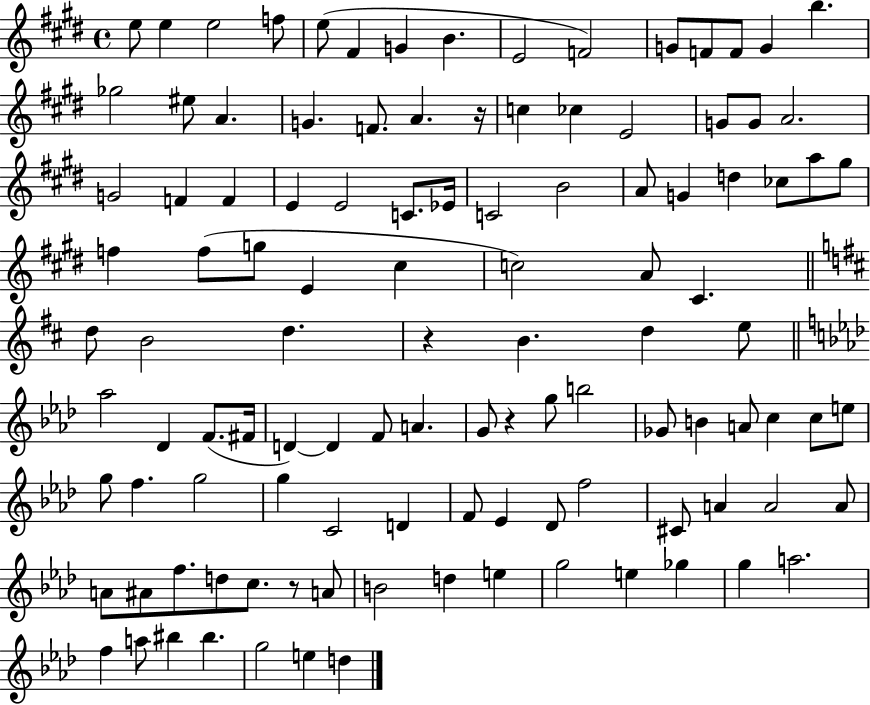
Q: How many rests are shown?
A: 4